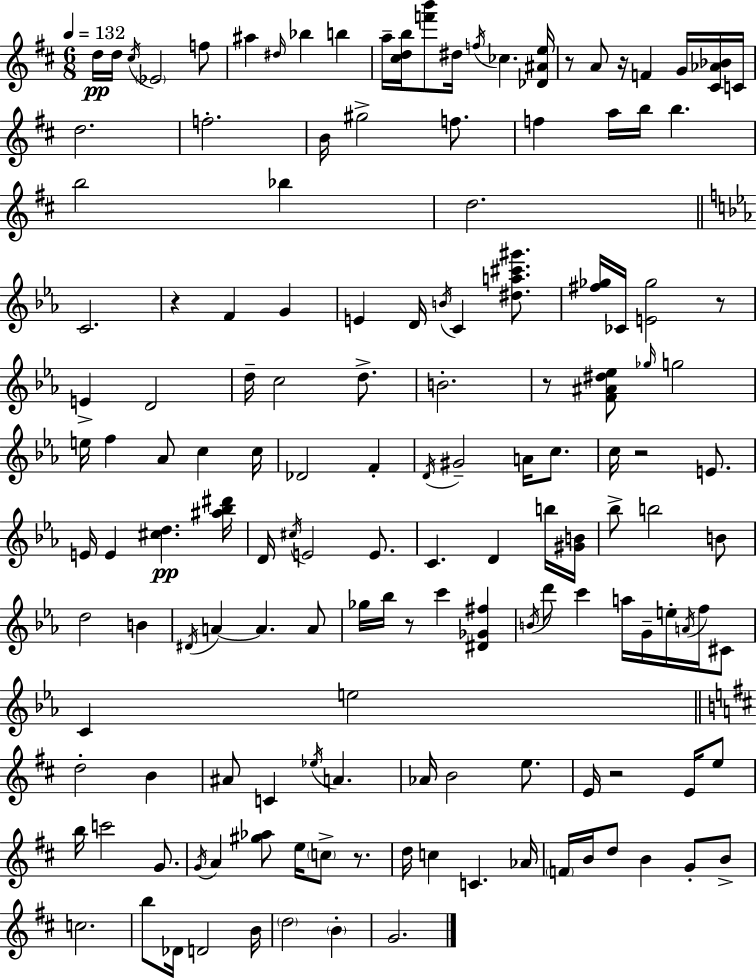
D5/s D5/s {C#5/s} Eb4/h F5/e A#5/q {D#5/s} Bb5/q B5/q A5/s [C#5,D5,B5]/s [F6,B6]/e D#5/s {F5/s} Cb5/q. [Db4,A#4,E5]/s R/e A4/e R/s F4/q G4/s [C#4,Ab4,Bb4]/s C4/s D5/h. F5/h. B4/s G#5/h F5/e. F5/q A5/s B5/s B5/q. B5/h Bb5/q D5/h. C4/h. R/q F4/q G4/q E4/q D4/s {B4/s} C4/q [D#5,A5,C#6,G#6]/e. [F#5,Gb5]/s Cb4/s [E4,Gb5]/h R/e E4/q D4/h D5/s C5/h D5/e. B4/h. R/e [F4,A#4,D#5,Eb5]/e {Gb5/s} G5/h E5/s F5/q Ab4/e C5/q C5/s Db4/h F4/q {D4/s} G#4/h A4/s C5/e. C5/s R/h E4/e. E4/s E4/q [C#5,D5]/q. [A#5,Bb5,D#6]/s D4/s {C#5/s} E4/h E4/e. C4/q. D4/q B5/s [G#4,B4]/s Bb5/e B5/h B4/e D5/h B4/q {D#4/s} A4/q A4/q. A4/e Gb5/s Bb5/s R/e C6/q [D#4,Gb4,F#5]/q {B4/s} D6/e C6/q A5/s G4/s E5/s {A4/s} F5/s C#4/e C4/q E5/h D5/h B4/q A#4/e C4/q {Eb5/s} A4/q. Ab4/s B4/h E5/e. E4/s R/h E4/s E5/e B5/s C6/h G4/e. {G4/s} A4/q [G#5,Ab5]/e E5/s C5/e R/e. D5/s C5/q C4/q. Ab4/s F4/s B4/s D5/e B4/q G4/e B4/e C5/h. B5/e Db4/s D4/h B4/s D5/h B4/q G4/h.